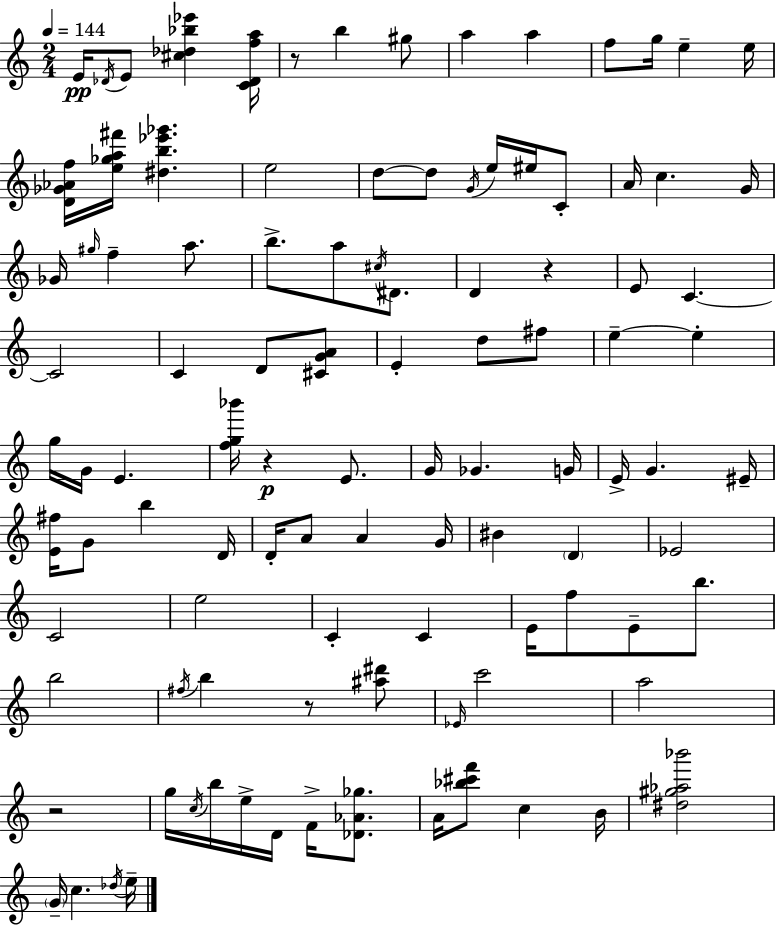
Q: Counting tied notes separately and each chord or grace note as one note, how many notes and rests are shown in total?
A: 104